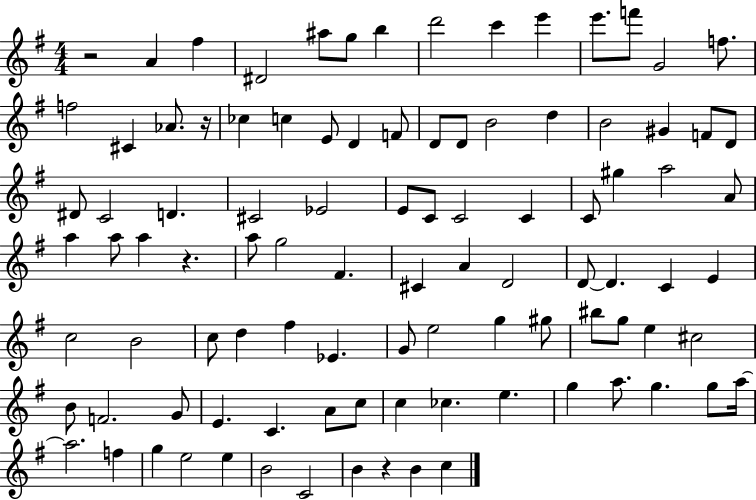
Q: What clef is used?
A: treble